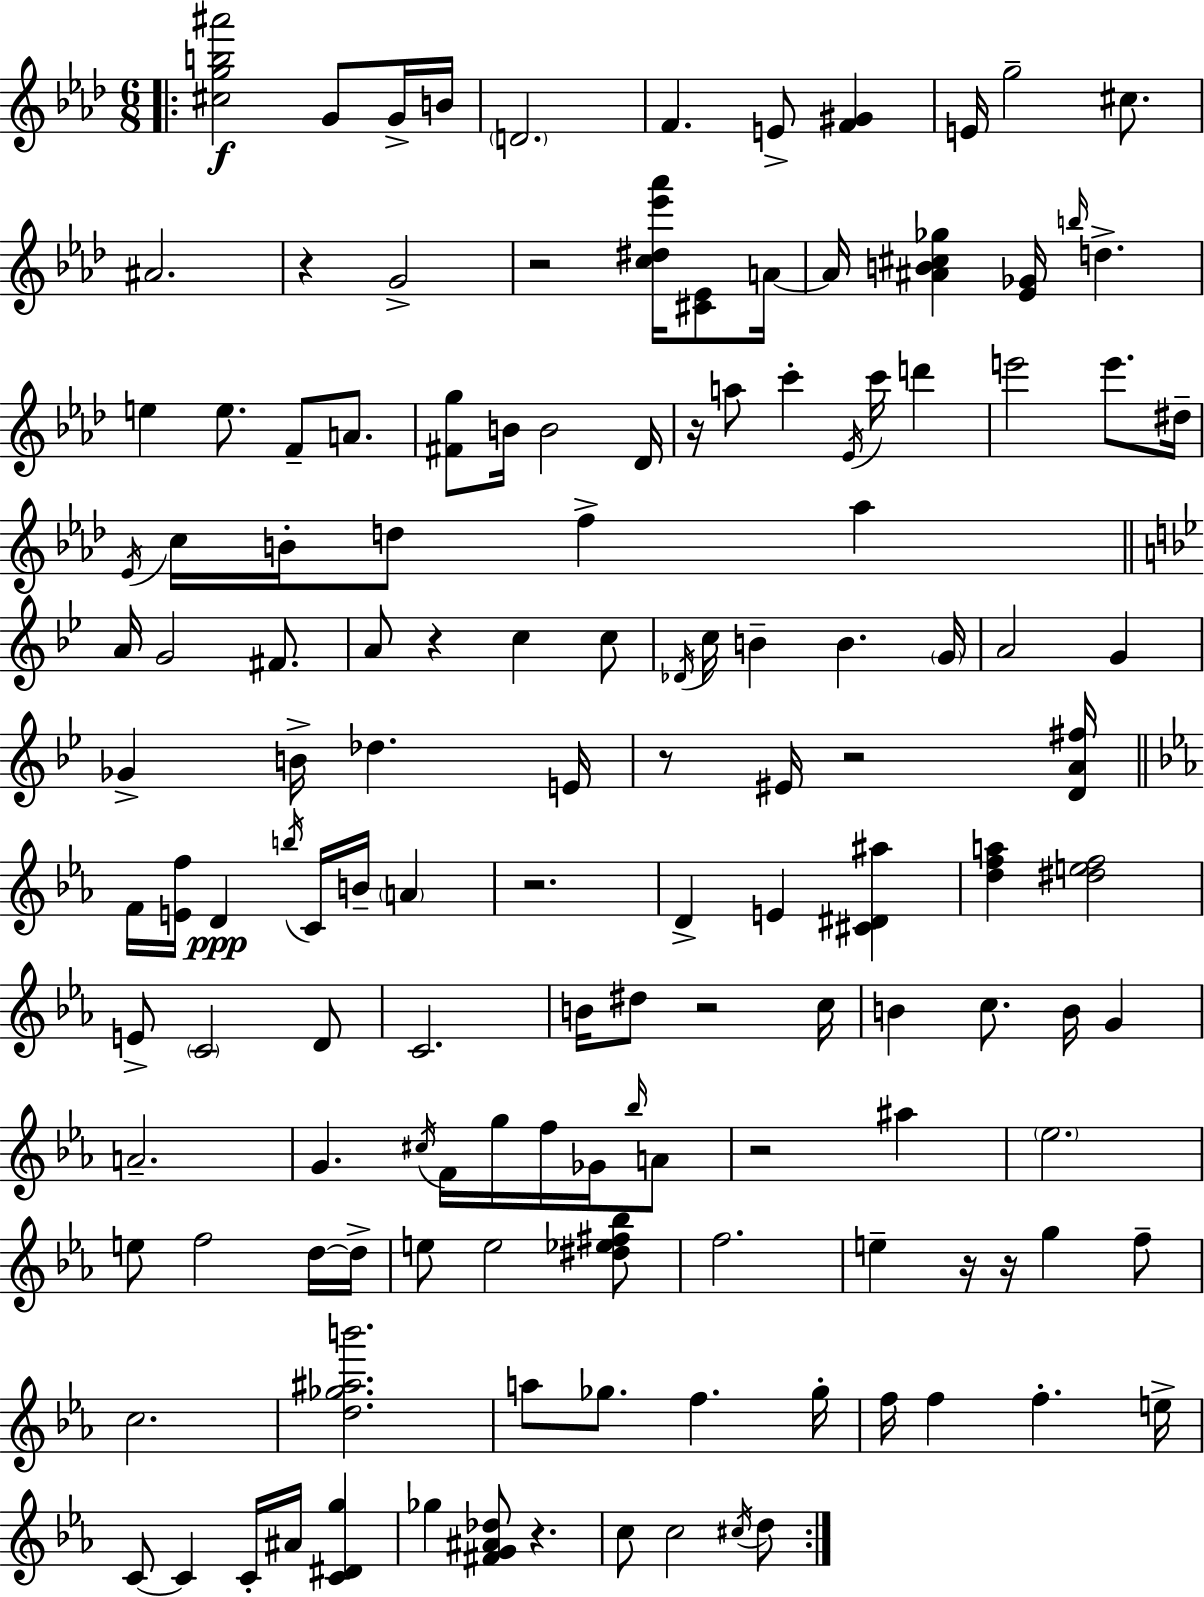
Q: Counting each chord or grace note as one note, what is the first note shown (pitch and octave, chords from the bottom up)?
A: [C#5,G5,B5,A#6]